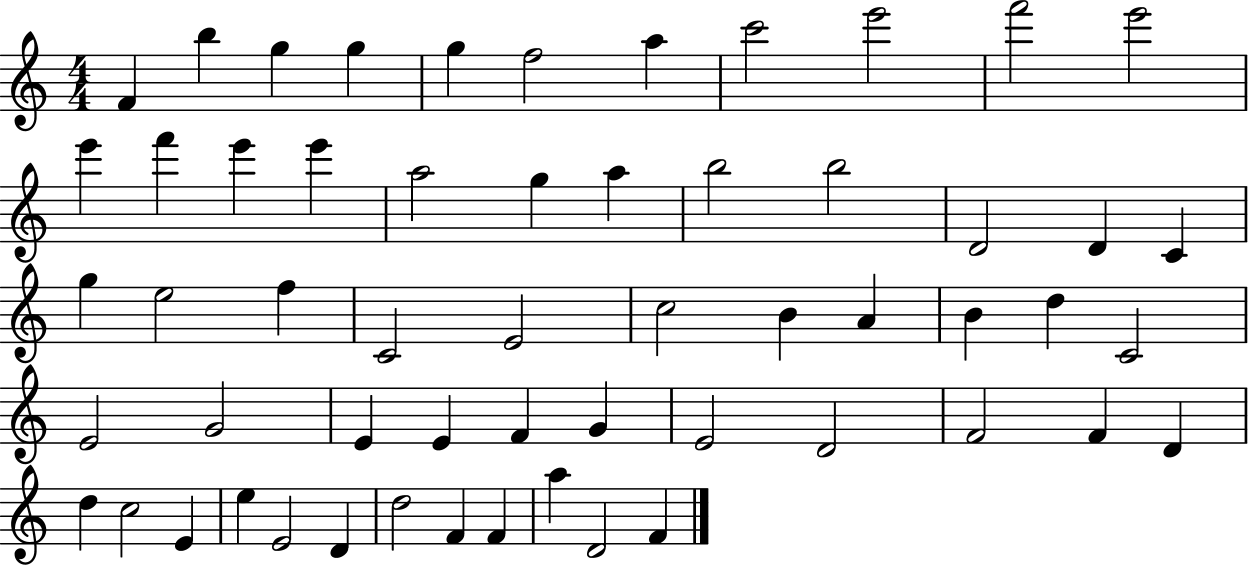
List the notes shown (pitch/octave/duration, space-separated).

F4/q B5/q G5/q G5/q G5/q F5/h A5/q C6/h E6/h F6/h E6/h E6/q F6/q E6/q E6/q A5/h G5/q A5/q B5/h B5/h D4/h D4/q C4/q G5/q E5/h F5/q C4/h E4/h C5/h B4/q A4/q B4/q D5/q C4/h E4/h G4/h E4/q E4/q F4/q G4/q E4/h D4/h F4/h F4/q D4/q D5/q C5/h E4/q E5/q E4/h D4/q D5/h F4/q F4/q A5/q D4/h F4/q